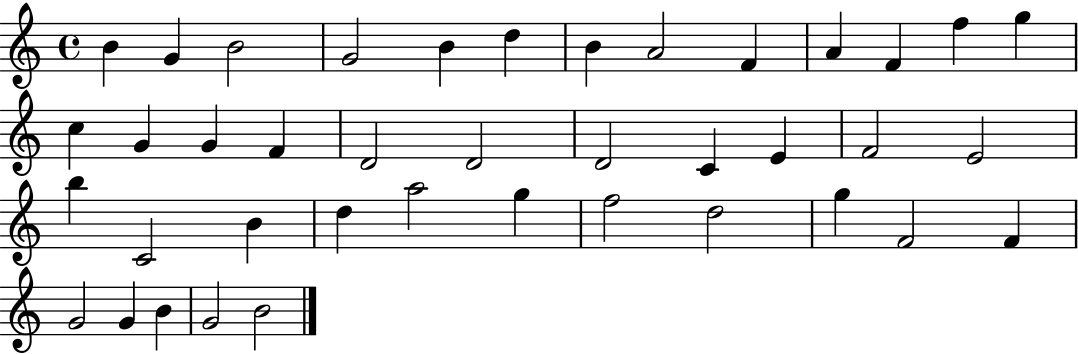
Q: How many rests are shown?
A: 0